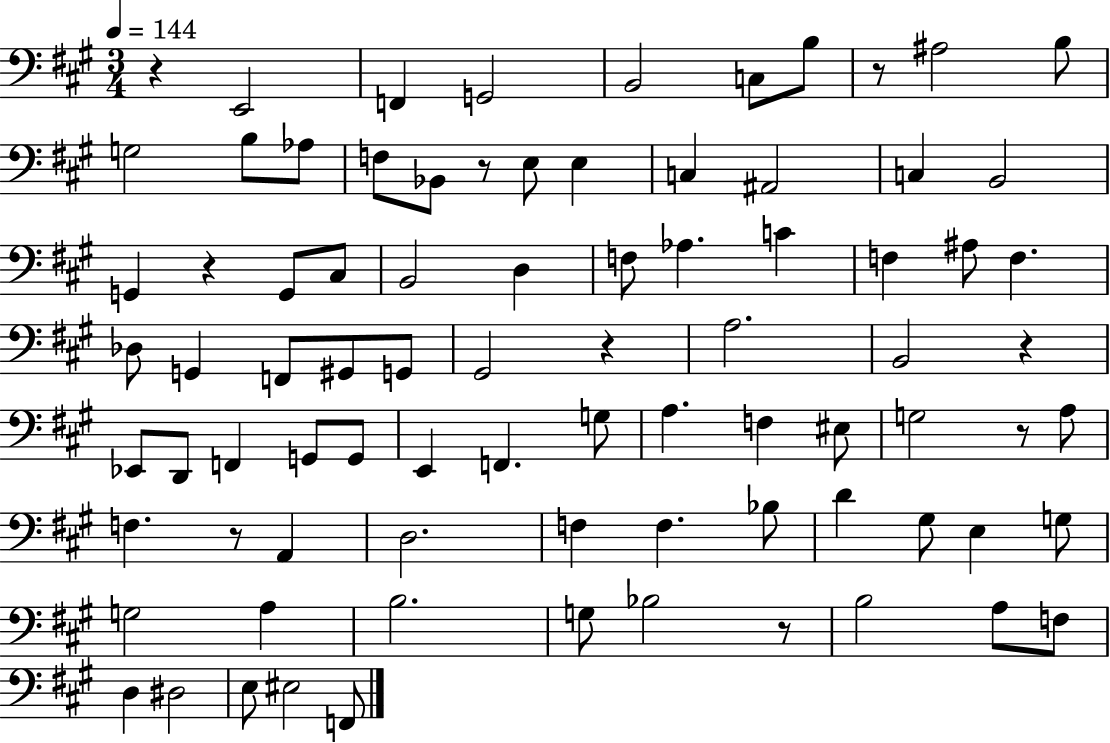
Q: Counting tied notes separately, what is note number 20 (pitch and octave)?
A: G2